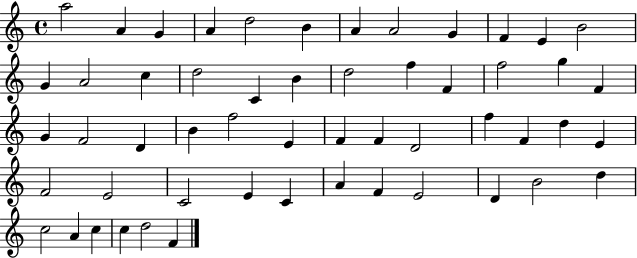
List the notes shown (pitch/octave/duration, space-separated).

A5/h A4/q G4/q A4/q D5/h B4/q A4/q A4/h G4/q F4/q E4/q B4/h G4/q A4/h C5/q D5/h C4/q B4/q D5/h F5/q F4/q F5/h G5/q F4/q G4/q F4/h D4/q B4/q F5/h E4/q F4/q F4/q D4/h F5/q F4/q D5/q E4/q F4/h E4/h C4/h E4/q C4/q A4/q F4/q E4/h D4/q B4/h D5/q C5/h A4/q C5/q C5/q D5/h F4/q